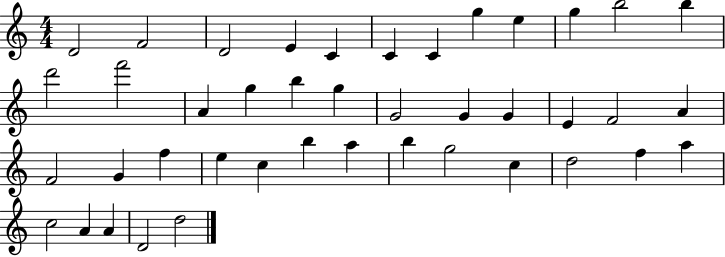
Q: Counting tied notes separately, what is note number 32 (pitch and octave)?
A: B5